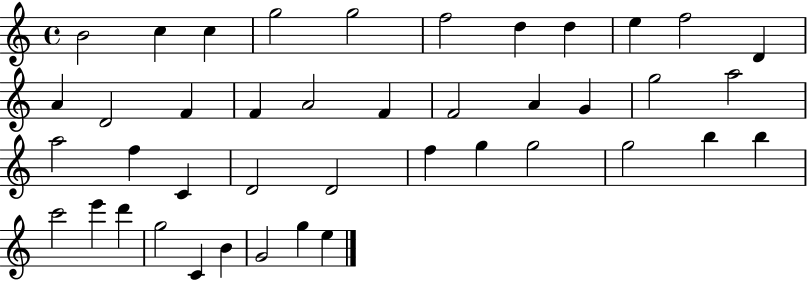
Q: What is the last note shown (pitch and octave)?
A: E5